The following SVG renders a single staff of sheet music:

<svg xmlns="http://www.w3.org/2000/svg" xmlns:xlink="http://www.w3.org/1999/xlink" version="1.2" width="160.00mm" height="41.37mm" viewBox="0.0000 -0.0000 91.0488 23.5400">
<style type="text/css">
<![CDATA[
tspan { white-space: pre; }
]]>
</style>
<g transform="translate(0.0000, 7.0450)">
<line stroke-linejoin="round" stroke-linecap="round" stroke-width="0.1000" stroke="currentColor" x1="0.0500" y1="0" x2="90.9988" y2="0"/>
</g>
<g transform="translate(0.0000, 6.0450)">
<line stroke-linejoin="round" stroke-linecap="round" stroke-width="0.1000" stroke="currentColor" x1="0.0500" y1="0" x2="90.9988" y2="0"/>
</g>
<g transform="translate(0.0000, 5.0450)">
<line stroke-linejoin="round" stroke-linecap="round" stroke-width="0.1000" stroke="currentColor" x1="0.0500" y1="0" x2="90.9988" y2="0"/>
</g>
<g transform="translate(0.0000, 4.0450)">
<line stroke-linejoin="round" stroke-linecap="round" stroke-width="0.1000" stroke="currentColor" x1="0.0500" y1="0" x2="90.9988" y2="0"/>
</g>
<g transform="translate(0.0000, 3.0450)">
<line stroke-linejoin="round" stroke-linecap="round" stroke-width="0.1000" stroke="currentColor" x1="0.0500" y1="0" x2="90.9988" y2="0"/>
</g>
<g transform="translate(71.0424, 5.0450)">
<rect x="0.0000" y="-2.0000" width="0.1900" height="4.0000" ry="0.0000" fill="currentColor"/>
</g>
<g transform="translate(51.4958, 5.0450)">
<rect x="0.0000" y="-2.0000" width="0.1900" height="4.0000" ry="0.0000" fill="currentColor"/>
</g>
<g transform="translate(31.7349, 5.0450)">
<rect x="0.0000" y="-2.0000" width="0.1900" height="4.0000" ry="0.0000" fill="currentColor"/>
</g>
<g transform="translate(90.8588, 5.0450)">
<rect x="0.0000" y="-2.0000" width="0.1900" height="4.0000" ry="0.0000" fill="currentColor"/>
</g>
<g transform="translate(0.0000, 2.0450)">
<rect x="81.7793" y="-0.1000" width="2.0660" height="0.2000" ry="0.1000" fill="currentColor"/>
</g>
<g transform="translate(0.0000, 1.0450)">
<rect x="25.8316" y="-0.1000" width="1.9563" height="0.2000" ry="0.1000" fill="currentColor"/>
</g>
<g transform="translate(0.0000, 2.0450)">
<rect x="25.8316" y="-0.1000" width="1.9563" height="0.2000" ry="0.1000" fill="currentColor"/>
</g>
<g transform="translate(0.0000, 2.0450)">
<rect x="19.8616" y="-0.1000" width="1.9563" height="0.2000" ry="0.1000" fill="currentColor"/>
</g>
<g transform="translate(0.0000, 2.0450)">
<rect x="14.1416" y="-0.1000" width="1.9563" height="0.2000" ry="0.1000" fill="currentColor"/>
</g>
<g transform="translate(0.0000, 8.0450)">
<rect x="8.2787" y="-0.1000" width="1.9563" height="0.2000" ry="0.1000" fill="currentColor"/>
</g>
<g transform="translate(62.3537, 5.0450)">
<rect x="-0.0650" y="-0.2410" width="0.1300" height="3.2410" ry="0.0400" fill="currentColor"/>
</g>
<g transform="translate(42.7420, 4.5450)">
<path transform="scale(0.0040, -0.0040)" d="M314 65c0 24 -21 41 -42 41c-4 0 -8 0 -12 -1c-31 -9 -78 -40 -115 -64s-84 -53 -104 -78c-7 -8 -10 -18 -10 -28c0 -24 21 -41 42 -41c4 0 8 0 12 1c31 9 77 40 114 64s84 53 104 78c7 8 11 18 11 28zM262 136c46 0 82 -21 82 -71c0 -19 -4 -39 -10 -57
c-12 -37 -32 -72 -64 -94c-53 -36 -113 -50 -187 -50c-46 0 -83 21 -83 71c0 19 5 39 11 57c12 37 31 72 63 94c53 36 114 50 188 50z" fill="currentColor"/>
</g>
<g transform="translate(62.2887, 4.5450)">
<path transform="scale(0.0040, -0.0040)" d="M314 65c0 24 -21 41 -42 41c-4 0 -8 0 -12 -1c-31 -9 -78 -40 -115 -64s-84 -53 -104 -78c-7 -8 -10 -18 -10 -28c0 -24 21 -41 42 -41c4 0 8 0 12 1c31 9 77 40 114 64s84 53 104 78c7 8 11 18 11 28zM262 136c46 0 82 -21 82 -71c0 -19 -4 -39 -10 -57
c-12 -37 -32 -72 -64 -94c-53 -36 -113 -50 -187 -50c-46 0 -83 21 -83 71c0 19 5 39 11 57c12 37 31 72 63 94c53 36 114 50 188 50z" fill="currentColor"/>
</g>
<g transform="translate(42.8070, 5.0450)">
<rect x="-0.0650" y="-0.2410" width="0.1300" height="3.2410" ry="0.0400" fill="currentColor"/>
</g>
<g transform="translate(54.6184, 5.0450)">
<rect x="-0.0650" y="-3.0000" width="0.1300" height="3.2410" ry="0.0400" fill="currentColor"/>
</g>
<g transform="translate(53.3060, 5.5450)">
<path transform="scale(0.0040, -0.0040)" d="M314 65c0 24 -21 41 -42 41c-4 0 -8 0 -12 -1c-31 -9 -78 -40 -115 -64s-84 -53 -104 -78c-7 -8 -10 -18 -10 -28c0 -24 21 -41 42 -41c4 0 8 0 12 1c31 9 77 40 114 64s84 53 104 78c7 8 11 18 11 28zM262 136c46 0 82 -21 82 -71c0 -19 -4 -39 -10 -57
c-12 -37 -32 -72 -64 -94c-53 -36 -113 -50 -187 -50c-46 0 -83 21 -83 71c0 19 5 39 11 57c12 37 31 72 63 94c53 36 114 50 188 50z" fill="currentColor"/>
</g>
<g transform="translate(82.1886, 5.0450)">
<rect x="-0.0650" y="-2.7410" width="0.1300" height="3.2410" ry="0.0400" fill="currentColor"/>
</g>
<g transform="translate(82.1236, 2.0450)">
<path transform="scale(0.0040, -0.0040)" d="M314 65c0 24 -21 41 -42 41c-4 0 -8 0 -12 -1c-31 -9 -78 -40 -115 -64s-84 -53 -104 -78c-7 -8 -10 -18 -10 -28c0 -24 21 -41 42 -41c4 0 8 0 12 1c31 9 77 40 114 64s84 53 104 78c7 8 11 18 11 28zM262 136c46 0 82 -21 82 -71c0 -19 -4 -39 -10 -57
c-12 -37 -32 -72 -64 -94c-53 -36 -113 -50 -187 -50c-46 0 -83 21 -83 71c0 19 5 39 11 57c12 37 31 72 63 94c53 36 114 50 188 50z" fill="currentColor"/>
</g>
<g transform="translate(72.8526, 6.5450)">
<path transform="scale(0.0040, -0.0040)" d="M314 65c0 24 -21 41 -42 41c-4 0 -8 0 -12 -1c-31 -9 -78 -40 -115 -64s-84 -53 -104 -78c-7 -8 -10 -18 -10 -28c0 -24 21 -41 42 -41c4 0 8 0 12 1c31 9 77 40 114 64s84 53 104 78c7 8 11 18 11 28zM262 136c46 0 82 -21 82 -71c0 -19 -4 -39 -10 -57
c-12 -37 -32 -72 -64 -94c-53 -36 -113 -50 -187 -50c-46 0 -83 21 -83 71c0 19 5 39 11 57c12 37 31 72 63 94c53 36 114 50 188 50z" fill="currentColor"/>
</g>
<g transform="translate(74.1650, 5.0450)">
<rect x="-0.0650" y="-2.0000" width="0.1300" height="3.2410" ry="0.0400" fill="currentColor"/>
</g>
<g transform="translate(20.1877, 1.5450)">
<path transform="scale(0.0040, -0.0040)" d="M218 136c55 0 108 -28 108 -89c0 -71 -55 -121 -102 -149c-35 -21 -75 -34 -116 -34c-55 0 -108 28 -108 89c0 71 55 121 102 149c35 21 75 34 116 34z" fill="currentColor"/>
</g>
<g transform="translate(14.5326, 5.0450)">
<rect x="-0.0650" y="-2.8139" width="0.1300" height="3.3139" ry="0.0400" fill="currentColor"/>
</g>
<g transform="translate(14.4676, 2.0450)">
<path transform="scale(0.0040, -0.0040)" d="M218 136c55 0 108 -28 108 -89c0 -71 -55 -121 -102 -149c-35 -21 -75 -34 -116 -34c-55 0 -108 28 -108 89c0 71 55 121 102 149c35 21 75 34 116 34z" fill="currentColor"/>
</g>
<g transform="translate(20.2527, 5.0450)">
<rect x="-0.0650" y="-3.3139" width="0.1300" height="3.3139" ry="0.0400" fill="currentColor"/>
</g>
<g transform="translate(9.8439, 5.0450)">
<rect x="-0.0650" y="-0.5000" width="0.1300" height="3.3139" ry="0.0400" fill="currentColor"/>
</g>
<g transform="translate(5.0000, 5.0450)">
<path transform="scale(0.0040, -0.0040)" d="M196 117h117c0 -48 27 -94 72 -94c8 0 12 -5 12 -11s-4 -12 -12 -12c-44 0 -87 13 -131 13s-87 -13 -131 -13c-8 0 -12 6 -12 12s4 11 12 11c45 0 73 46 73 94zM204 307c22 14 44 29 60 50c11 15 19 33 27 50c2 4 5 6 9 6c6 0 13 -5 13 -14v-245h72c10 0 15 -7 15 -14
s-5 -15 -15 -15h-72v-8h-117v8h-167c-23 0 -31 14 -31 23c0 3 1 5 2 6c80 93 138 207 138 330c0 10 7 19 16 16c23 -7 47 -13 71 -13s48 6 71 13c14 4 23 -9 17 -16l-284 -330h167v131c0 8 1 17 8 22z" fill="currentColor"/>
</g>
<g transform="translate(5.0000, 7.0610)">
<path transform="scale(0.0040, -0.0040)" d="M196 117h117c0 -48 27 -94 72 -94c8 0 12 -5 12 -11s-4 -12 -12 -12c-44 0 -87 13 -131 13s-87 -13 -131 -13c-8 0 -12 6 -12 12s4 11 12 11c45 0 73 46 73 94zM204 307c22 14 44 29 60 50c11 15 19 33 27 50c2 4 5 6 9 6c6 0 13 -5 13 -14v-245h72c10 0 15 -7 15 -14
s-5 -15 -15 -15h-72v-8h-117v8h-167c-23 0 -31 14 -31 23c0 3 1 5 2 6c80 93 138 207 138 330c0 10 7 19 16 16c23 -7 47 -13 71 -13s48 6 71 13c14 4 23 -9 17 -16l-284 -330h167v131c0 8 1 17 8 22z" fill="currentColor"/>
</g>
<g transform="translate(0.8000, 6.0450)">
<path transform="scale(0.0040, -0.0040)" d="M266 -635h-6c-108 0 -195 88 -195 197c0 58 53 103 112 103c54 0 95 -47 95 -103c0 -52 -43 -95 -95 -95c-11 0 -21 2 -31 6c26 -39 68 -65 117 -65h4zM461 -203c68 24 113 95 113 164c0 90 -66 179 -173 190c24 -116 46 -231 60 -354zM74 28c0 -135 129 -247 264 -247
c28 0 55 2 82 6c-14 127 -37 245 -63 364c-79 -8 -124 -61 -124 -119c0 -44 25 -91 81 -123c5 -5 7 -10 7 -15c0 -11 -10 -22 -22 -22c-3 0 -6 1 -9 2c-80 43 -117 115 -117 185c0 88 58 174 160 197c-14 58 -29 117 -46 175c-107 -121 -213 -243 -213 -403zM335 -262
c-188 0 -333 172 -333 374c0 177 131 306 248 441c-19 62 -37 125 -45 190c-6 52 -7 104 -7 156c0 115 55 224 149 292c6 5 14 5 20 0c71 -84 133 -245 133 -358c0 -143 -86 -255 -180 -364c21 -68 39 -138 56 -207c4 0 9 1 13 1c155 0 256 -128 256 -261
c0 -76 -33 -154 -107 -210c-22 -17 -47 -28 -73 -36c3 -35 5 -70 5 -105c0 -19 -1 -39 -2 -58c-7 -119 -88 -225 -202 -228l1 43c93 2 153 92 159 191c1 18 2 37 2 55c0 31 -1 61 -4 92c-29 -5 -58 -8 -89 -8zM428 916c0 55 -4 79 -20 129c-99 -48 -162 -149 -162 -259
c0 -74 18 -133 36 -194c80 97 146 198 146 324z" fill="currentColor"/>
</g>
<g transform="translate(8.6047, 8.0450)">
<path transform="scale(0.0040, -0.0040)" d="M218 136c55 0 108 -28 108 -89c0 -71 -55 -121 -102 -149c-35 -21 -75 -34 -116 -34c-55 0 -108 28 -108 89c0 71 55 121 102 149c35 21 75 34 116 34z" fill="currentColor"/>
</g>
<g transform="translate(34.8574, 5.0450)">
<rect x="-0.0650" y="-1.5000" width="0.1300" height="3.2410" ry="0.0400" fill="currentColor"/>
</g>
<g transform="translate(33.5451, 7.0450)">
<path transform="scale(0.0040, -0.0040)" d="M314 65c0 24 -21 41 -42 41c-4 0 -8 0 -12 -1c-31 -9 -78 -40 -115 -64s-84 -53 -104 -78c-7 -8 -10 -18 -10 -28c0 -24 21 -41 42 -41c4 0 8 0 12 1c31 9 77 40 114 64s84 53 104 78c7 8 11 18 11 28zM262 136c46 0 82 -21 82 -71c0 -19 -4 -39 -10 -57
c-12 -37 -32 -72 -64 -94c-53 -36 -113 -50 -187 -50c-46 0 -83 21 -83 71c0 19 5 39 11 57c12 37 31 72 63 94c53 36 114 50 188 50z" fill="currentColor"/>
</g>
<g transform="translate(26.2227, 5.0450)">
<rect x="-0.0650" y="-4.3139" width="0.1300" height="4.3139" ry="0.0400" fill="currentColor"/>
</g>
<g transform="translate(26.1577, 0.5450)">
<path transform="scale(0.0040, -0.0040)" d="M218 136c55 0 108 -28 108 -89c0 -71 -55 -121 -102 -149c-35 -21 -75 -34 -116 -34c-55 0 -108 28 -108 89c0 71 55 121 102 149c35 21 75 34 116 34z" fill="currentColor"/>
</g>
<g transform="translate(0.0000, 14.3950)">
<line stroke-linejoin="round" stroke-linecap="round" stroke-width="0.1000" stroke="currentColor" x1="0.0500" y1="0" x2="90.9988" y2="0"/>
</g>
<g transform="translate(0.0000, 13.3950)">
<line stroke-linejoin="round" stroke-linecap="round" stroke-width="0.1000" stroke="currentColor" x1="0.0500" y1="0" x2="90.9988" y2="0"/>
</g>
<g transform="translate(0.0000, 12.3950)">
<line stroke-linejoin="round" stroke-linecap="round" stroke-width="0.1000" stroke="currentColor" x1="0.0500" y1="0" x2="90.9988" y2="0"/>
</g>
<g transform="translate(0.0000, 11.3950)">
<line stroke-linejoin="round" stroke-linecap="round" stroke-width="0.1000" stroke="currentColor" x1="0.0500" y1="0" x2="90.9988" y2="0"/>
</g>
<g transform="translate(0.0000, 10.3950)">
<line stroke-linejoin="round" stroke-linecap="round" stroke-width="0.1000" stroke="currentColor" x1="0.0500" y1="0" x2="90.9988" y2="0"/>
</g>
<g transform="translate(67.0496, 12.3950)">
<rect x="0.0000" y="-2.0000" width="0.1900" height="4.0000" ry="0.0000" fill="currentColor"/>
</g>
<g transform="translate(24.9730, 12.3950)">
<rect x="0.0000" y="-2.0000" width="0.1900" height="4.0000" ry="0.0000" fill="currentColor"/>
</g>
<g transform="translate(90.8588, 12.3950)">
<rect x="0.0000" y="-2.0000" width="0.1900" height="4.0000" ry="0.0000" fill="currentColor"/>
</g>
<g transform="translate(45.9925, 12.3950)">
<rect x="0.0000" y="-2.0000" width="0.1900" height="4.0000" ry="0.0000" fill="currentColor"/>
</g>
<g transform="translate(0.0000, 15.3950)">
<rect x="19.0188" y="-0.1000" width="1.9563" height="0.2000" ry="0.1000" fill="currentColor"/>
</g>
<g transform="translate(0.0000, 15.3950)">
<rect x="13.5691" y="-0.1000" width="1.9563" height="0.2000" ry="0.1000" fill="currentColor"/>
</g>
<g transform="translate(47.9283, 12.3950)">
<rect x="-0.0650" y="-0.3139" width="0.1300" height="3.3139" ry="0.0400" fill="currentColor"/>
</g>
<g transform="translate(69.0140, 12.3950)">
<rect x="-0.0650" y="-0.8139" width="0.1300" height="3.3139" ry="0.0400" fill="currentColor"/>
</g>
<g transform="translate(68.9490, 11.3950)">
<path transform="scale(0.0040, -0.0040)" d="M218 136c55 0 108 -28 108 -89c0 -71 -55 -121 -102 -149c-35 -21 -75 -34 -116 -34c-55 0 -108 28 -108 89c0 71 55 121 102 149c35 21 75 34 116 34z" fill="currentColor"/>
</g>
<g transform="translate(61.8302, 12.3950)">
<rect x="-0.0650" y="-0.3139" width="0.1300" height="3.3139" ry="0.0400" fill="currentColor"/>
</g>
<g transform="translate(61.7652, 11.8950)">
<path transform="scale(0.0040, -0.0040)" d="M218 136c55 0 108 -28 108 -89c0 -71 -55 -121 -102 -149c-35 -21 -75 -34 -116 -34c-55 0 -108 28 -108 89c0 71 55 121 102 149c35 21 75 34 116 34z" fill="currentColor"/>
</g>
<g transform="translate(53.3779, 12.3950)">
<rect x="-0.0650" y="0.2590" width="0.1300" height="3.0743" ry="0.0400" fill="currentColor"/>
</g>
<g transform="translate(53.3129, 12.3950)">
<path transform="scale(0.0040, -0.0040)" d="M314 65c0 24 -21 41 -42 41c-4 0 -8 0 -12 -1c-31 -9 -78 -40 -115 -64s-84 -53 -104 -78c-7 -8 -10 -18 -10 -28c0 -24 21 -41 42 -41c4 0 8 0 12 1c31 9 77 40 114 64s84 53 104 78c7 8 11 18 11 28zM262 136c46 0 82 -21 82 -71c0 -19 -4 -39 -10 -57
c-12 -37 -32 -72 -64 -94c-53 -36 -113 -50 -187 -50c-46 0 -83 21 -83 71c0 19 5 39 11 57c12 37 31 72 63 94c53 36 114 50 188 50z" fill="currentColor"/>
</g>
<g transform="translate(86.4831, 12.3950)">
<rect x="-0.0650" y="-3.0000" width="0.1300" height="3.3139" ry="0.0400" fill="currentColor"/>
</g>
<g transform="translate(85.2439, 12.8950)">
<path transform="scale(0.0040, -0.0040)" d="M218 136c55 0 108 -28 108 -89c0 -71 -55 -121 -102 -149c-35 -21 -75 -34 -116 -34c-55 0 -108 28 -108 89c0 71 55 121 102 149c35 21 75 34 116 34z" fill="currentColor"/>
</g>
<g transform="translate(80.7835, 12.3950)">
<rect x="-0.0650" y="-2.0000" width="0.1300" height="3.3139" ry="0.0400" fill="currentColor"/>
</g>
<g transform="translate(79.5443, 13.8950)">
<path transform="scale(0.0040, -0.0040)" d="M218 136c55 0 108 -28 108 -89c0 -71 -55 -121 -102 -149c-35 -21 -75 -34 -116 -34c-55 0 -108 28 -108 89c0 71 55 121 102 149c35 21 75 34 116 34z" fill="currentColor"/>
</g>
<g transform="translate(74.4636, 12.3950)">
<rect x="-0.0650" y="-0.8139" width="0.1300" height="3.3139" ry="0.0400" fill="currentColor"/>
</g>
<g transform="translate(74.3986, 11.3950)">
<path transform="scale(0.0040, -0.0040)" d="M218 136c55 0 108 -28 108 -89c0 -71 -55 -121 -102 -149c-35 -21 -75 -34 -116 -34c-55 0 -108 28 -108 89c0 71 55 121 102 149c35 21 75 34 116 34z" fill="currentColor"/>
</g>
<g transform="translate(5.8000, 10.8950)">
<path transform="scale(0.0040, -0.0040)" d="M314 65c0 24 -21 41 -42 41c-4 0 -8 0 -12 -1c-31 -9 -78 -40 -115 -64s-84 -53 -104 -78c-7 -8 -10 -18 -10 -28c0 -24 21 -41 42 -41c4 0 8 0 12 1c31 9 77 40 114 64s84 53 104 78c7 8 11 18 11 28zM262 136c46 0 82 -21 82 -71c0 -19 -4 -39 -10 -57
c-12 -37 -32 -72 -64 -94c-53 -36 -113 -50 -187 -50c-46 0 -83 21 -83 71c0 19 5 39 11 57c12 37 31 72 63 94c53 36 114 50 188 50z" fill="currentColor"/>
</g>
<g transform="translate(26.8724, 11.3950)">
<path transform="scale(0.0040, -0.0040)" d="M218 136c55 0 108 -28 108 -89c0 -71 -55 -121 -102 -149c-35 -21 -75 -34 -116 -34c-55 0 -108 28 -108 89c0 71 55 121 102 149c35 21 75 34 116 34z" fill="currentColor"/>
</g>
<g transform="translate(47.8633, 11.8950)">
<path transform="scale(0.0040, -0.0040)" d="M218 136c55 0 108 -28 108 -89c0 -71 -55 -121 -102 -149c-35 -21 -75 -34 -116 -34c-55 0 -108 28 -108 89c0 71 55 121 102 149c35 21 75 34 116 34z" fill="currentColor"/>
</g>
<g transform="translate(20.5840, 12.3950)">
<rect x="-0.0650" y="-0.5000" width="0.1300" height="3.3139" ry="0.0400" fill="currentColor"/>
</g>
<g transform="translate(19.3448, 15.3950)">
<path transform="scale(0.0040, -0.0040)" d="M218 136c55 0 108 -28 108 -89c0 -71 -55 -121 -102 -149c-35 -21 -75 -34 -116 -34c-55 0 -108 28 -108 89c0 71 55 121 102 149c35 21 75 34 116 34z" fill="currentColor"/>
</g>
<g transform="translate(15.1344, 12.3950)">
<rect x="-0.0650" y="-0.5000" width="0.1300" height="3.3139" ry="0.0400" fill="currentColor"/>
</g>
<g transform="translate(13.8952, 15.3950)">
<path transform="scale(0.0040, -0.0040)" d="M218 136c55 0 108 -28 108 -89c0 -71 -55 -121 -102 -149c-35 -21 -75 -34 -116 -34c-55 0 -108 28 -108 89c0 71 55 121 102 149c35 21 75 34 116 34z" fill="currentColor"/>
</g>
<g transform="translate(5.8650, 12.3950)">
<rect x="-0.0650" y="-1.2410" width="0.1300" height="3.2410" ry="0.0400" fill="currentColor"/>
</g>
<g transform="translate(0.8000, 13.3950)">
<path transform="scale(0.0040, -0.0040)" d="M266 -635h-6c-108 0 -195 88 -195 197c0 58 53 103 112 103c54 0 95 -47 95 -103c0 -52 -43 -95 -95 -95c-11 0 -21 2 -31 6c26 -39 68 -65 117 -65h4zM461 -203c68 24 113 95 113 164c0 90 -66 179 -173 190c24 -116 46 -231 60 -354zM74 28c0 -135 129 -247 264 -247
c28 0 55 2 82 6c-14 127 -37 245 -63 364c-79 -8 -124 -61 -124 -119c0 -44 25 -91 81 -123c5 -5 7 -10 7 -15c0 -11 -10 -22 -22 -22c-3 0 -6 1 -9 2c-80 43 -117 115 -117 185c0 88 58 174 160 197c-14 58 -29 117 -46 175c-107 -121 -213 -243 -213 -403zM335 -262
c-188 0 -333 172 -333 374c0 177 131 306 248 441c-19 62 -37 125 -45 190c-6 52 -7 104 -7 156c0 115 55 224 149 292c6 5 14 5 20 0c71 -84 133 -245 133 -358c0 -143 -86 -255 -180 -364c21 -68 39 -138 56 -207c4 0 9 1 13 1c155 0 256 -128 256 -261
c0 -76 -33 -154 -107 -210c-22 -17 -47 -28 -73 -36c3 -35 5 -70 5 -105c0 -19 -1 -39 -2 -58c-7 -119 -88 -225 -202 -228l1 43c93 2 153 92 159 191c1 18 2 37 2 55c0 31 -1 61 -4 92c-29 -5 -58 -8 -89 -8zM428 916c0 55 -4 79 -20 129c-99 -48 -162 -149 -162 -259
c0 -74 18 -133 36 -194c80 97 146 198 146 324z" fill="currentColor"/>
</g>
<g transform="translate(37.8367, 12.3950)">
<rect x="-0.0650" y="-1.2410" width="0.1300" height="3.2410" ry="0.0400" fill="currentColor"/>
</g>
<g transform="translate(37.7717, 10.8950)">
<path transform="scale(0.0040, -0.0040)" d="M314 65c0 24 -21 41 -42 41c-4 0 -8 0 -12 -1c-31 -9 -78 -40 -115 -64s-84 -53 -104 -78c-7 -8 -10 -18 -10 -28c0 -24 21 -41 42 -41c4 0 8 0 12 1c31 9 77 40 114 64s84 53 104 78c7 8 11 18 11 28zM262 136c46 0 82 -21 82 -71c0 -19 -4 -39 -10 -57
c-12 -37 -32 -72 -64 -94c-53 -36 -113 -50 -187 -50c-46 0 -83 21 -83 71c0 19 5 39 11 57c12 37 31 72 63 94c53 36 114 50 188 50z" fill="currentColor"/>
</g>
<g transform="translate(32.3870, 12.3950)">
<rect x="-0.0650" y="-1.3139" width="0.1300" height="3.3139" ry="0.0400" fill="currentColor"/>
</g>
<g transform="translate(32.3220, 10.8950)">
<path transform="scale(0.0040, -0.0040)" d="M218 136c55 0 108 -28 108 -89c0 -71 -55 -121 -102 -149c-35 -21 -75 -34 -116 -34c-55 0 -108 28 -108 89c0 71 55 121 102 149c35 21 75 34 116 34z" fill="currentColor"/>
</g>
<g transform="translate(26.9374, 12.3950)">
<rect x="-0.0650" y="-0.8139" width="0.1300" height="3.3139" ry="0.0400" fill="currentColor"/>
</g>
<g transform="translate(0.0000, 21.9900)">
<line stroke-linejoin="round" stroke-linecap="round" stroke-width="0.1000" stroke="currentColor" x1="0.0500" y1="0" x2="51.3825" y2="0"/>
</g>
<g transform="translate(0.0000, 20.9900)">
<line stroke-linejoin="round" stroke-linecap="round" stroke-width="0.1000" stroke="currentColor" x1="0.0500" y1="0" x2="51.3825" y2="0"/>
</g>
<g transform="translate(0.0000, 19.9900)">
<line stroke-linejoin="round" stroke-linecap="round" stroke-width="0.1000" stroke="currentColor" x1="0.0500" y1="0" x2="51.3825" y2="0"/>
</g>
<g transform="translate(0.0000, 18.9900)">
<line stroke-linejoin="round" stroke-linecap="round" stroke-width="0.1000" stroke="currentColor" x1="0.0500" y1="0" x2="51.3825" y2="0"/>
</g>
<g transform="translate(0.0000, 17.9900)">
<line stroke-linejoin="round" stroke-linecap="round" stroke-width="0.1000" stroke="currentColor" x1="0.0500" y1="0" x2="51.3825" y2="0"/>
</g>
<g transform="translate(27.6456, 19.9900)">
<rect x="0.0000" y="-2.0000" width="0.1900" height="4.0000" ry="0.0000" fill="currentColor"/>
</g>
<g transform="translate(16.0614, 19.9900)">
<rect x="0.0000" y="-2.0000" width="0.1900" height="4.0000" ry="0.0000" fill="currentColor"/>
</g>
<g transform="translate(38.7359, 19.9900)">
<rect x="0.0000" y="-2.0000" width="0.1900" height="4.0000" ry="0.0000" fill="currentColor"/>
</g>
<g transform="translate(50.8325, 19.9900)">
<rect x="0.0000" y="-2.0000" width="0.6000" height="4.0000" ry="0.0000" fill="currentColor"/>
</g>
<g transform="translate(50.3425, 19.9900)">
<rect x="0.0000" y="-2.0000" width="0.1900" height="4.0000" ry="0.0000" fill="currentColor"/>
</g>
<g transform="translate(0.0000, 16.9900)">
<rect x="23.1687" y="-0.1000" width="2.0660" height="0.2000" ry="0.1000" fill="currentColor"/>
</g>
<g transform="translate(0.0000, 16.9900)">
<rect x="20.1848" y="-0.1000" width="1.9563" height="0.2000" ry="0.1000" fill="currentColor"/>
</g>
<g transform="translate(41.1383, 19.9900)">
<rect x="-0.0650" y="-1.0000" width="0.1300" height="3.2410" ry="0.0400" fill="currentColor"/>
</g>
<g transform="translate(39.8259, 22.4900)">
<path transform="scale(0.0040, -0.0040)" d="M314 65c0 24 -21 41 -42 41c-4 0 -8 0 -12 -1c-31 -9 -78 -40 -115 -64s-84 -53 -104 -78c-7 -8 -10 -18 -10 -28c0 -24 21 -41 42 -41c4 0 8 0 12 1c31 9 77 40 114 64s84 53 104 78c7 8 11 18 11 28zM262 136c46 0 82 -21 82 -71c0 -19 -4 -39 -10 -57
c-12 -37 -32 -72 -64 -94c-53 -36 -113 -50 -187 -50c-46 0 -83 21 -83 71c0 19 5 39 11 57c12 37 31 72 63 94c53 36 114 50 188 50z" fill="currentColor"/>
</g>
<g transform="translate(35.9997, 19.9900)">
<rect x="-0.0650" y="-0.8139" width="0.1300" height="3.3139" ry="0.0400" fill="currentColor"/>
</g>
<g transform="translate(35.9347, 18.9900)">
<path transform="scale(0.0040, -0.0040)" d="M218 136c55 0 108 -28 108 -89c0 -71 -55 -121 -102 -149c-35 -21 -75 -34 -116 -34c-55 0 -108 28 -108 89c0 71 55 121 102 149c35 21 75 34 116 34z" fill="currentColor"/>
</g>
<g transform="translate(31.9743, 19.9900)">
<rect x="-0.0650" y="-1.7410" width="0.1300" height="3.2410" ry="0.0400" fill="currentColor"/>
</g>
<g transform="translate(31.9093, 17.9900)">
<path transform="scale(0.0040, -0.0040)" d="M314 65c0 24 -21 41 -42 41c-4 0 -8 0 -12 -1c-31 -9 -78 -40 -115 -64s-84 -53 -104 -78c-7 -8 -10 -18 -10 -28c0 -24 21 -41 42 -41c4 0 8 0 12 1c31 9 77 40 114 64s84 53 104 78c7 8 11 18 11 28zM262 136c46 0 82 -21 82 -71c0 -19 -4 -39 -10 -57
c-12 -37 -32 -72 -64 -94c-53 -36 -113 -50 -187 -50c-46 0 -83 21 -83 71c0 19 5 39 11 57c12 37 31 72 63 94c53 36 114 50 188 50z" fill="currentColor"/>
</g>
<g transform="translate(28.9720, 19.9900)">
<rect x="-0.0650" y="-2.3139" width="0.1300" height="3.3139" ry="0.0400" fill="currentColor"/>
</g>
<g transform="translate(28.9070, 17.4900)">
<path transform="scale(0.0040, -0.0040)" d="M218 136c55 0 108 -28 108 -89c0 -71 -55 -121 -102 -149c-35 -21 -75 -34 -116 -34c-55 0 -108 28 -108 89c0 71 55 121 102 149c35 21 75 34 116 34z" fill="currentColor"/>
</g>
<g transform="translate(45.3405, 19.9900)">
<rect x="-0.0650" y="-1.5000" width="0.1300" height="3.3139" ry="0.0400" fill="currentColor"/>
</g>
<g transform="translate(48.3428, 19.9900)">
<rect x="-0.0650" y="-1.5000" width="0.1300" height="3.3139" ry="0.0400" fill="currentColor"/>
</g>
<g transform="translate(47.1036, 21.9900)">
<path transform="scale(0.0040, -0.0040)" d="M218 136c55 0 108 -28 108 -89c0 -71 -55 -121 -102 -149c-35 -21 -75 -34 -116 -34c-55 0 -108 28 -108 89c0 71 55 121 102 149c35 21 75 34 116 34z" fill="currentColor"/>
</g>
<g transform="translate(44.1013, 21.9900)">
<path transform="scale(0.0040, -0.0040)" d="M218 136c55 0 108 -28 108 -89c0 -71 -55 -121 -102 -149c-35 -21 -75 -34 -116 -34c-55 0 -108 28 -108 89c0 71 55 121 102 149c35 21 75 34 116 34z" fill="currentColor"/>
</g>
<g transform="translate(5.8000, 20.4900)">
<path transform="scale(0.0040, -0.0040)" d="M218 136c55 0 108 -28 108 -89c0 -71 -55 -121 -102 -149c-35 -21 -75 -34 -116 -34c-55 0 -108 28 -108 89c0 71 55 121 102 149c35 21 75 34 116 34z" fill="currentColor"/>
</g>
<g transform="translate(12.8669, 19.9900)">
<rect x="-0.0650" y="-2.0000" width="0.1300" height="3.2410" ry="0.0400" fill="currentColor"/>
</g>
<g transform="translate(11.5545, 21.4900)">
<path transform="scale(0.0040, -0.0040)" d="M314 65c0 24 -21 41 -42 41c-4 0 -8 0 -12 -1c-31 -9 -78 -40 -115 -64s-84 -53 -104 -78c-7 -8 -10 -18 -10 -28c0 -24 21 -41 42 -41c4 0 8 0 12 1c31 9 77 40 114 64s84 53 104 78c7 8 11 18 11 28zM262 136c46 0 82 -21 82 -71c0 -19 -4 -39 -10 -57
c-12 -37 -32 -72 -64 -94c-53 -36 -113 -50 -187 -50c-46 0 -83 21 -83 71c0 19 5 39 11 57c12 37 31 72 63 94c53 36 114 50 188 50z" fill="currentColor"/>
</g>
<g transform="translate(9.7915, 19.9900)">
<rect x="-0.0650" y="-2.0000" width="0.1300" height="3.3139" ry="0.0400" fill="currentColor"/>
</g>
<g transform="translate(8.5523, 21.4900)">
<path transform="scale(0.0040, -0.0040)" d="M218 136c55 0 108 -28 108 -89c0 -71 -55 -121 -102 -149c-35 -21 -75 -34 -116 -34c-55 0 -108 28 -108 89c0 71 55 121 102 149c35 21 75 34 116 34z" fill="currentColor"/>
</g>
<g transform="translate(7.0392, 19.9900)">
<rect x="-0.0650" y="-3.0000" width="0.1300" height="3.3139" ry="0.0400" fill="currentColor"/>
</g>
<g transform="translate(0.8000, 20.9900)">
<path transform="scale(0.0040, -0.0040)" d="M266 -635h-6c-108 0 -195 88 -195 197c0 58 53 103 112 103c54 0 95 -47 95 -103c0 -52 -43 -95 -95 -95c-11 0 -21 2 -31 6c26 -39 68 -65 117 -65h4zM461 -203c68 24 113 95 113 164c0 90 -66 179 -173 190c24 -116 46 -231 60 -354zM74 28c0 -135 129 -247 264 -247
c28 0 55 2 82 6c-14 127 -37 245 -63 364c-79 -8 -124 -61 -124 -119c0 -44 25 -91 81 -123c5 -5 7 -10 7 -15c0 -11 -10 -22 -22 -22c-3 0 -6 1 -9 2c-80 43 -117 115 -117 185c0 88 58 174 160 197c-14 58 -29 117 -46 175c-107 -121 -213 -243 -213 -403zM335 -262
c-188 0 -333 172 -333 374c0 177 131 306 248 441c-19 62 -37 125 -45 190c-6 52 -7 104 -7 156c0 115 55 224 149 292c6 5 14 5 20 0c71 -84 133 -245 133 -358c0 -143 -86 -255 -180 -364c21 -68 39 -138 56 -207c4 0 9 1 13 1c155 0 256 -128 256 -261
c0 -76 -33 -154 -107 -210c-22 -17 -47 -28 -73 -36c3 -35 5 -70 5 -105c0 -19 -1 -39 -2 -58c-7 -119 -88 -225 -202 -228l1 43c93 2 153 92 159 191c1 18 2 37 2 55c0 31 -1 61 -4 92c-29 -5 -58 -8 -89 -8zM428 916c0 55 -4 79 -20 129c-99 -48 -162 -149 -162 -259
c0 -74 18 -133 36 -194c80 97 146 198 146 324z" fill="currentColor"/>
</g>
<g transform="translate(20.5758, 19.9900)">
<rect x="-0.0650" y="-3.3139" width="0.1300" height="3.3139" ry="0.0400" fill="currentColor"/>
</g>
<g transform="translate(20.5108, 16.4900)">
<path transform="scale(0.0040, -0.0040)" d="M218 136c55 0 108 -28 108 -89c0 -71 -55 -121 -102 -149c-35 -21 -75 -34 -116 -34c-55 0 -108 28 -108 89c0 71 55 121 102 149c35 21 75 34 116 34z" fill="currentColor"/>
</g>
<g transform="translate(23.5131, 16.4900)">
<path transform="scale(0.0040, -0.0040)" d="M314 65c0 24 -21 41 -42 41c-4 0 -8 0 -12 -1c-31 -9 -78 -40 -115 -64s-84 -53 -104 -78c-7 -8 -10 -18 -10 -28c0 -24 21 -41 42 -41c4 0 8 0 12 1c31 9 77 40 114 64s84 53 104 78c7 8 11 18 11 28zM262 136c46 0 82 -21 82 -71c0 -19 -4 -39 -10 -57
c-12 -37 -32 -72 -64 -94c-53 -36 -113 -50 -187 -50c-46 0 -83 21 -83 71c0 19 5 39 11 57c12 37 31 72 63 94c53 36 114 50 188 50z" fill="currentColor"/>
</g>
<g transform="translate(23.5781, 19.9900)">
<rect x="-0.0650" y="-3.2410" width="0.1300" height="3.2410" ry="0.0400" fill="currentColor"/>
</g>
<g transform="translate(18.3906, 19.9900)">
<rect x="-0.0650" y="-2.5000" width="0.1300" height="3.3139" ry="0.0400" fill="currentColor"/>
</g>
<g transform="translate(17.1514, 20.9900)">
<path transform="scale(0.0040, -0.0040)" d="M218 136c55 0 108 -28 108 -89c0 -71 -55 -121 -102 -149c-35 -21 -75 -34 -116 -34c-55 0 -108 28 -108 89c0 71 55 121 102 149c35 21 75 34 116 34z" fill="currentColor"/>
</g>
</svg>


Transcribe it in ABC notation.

X:1
T:
M:4/4
L:1/8
K:C
C2 a2 b2 d'2 | E4 c4 | A4 c4 | F4 a4 |
e4 C2 C2 | d2 e2 e4 | c2 B4 c2 | d2 d2 F2 A2 |
A2 F2 F4 | G2 b2 b4 | g2 f4 d2 | D4 E2 E2 |]